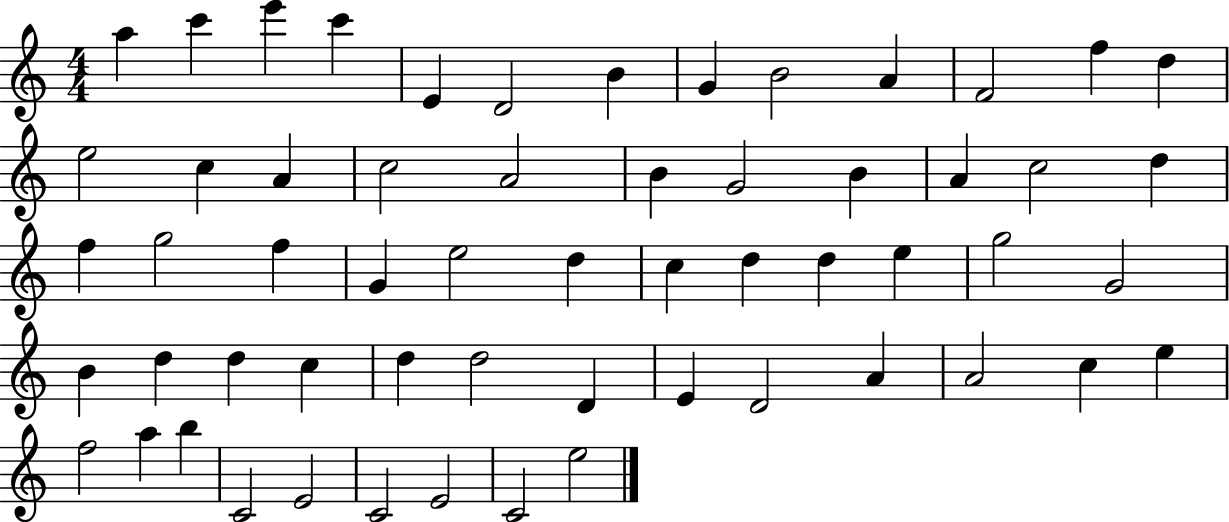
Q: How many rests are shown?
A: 0